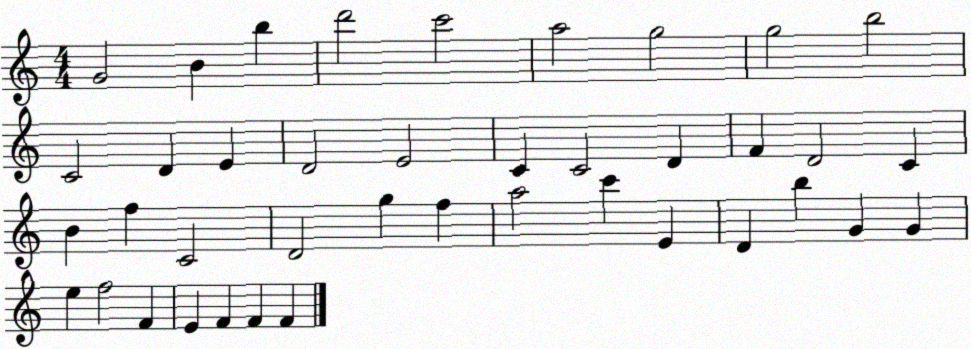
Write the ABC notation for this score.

X:1
T:
M:4/4
L:1/8
K:C
G4 B2 b2 | d'4 c'4 | a4 g4 | g4 b4 |
C4 D2 E2 | D4 E4 | C2 C4 D2 | F2 D4 C2 |
B2 f2 C4 | D4 g2 f2 | a4 c'2 E2 | D2 b2 G2 G2 |
e2 f4 F2 | E2 F2 F2 F2 |]